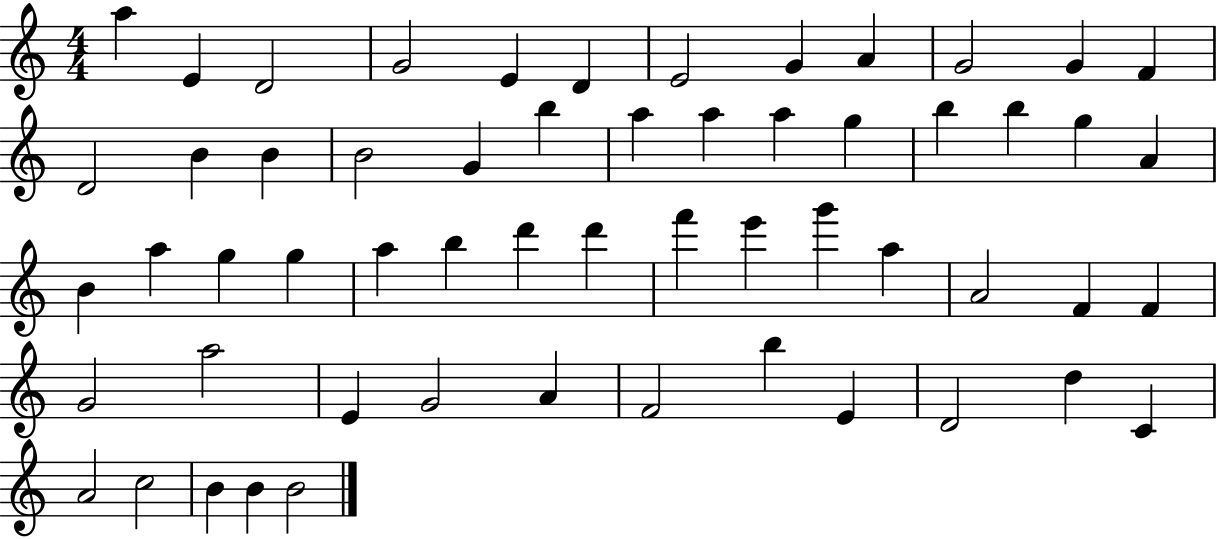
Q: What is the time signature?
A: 4/4